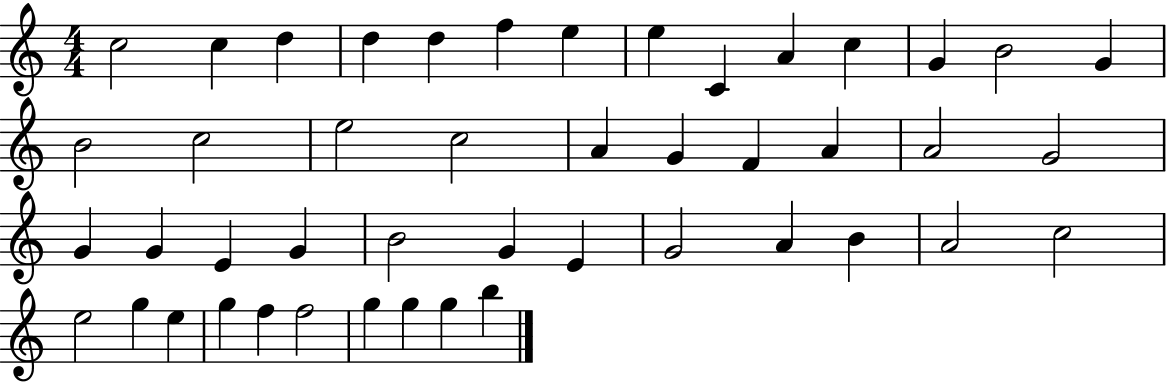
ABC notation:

X:1
T:
M:4/4
L:1/8
K:C
c4 c2 d2 | d2 d2 f2 e2 | e2 C2 A2 c2 | G2 B4 G2 |
B4 c4 | e4 c4 | A2 G2 F2 A2 | A4 G4 |
G2 G2 E2 G2 | B4 G2 E2 | G4 A2 B2 | A4 c4 |
e4 g2 e2 | g2 f2 f4 | g2 g2 g2 b2 |]